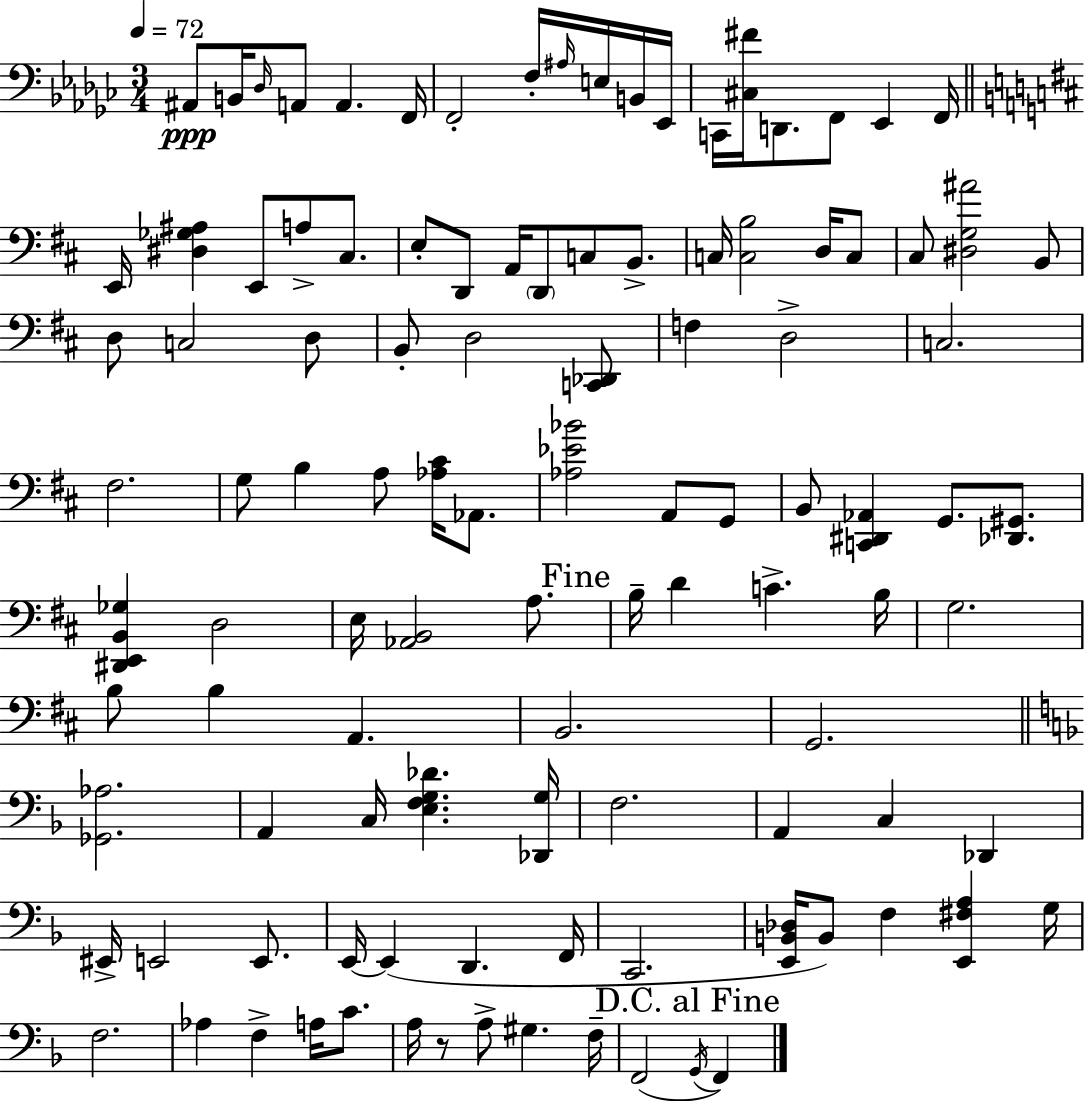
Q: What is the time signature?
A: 3/4